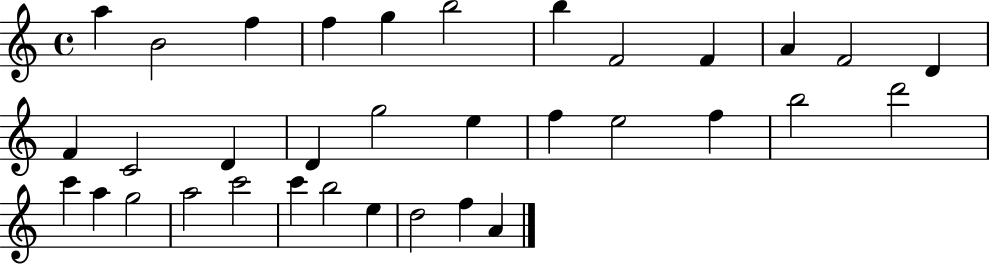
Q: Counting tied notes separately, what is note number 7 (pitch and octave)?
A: B5